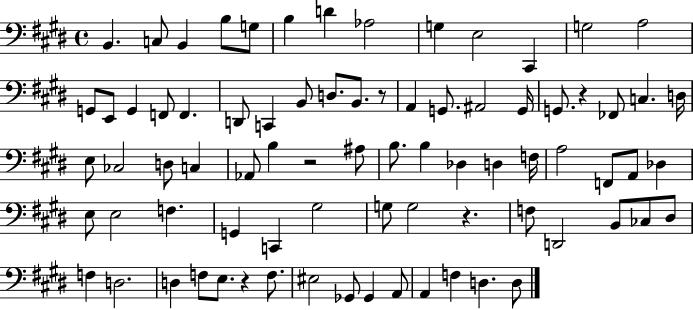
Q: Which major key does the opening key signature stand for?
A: E major